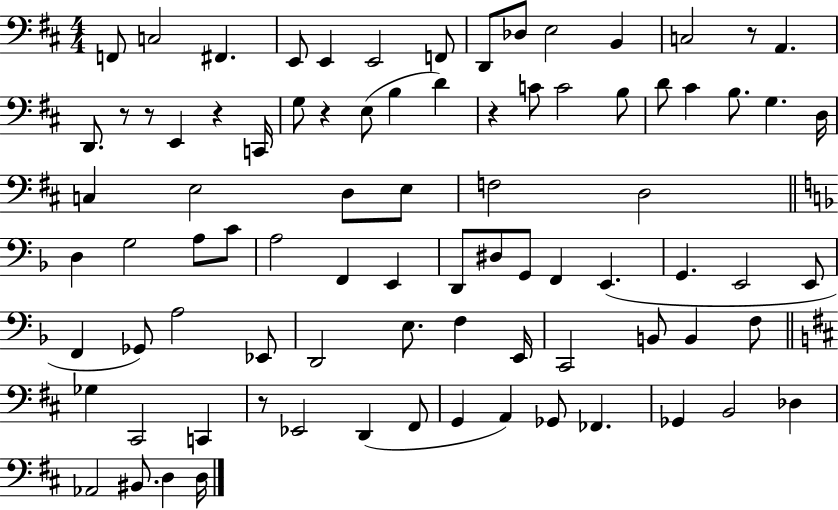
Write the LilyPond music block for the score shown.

{
  \clef bass
  \numericTimeSignature
  \time 4/4
  \key d \major
  f,8 c2 fis,4. | e,8 e,4 e,2 f,8 | d,8 des8 e2 b,4 | c2 r8 a,4. | \break d,8. r8 r8 e,4 r4 c,16 | g8 r4 e8( b4 d'4) | r4 c'8 c'2 b8 | d'8 cis'4 b8. g4. d16 | \break c4 e2 d8 e8 | f2 d2 | \bar "||" \break \key f \major d4 g2 a8 c'8 | a2 f,4 e,4 | d,8 dis8 g,8 f,4 e,4.( | g,4. e,2 e,8 | \break f,4 ges,8) a2 ees,8 | d,2 e8. f4 e,16 | c,2 b,8 b,4 f8 | \bar "||" \break \key d \major ges4 cis,2 c,4 | r8 ees,2 d,4( fis,8 | g,4 a,4) ges,8 fes,4. | ges,4 b,2 des4 | \break aes,2 bis,8. d4 d16 | \bar "|."
}